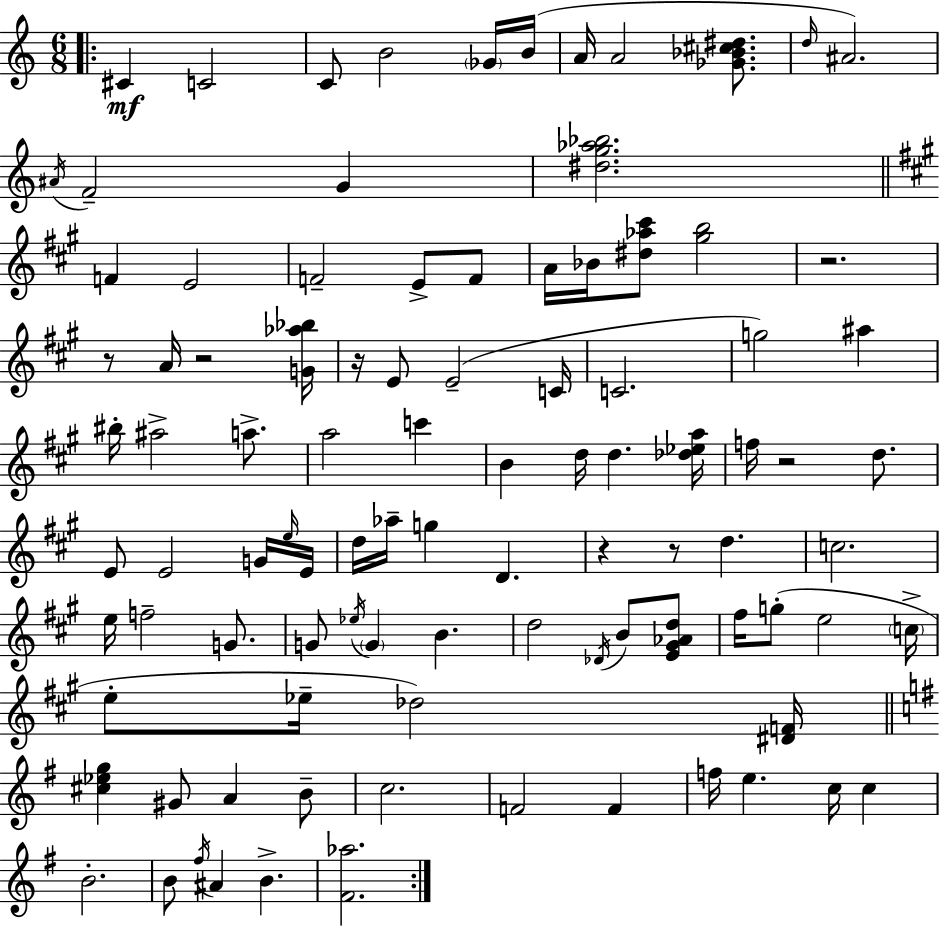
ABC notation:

X:1
T:
M:6/8
L:1/8
K:C
|: !mf!^C2 =C4 | C B4 _G/2 (B/2 | A/2 A4 [_G_B^c^d]3/2 | {d/2} ^A6) |
{/^A/2} !tenuto!F4 G2 | [^dg_a_b]6 ||
K:A
=F2 E4 | !tenuto!=F4 !accent!E =F | A/2 _B/2 [^d_ac'] [g=b]4 | z6 |
z A/2 z4 [=G_a_b]/2 | z/2 E (!tenuto!E4 =C/2 | =C6 | =g4) ^a2 |
.^b/2 !accent!^a4 !accent!=a3/2 | a4 =c'2 | B2 d/2 d3 [_d_ea]/2 | =f/2 z4 d3/2 |
E E4 =G/2 {e/2} E/2 | d/2 !tenuto!_a/2 =g2 D3 | z2 z d3 | =c6 |
e/2 !tenuto!=f4 =G3/2 | =G {/_e/2} =G2 B3 | d4 {/_D/2} B [EG_A=d] | f/2 (.=g e4 !accent!=c/2 |
.e !tenuto!_e/2 _d4) [^D=F]/2 ||
K:Em
[^c_eg]2 ^G A2 !tenuto!B | c6 | =F4 =F2 | =f/2 e3 c/2 c2 |
.B6 | B {/f/2} ^A2 !accent!B3 | [F_a]6 :|